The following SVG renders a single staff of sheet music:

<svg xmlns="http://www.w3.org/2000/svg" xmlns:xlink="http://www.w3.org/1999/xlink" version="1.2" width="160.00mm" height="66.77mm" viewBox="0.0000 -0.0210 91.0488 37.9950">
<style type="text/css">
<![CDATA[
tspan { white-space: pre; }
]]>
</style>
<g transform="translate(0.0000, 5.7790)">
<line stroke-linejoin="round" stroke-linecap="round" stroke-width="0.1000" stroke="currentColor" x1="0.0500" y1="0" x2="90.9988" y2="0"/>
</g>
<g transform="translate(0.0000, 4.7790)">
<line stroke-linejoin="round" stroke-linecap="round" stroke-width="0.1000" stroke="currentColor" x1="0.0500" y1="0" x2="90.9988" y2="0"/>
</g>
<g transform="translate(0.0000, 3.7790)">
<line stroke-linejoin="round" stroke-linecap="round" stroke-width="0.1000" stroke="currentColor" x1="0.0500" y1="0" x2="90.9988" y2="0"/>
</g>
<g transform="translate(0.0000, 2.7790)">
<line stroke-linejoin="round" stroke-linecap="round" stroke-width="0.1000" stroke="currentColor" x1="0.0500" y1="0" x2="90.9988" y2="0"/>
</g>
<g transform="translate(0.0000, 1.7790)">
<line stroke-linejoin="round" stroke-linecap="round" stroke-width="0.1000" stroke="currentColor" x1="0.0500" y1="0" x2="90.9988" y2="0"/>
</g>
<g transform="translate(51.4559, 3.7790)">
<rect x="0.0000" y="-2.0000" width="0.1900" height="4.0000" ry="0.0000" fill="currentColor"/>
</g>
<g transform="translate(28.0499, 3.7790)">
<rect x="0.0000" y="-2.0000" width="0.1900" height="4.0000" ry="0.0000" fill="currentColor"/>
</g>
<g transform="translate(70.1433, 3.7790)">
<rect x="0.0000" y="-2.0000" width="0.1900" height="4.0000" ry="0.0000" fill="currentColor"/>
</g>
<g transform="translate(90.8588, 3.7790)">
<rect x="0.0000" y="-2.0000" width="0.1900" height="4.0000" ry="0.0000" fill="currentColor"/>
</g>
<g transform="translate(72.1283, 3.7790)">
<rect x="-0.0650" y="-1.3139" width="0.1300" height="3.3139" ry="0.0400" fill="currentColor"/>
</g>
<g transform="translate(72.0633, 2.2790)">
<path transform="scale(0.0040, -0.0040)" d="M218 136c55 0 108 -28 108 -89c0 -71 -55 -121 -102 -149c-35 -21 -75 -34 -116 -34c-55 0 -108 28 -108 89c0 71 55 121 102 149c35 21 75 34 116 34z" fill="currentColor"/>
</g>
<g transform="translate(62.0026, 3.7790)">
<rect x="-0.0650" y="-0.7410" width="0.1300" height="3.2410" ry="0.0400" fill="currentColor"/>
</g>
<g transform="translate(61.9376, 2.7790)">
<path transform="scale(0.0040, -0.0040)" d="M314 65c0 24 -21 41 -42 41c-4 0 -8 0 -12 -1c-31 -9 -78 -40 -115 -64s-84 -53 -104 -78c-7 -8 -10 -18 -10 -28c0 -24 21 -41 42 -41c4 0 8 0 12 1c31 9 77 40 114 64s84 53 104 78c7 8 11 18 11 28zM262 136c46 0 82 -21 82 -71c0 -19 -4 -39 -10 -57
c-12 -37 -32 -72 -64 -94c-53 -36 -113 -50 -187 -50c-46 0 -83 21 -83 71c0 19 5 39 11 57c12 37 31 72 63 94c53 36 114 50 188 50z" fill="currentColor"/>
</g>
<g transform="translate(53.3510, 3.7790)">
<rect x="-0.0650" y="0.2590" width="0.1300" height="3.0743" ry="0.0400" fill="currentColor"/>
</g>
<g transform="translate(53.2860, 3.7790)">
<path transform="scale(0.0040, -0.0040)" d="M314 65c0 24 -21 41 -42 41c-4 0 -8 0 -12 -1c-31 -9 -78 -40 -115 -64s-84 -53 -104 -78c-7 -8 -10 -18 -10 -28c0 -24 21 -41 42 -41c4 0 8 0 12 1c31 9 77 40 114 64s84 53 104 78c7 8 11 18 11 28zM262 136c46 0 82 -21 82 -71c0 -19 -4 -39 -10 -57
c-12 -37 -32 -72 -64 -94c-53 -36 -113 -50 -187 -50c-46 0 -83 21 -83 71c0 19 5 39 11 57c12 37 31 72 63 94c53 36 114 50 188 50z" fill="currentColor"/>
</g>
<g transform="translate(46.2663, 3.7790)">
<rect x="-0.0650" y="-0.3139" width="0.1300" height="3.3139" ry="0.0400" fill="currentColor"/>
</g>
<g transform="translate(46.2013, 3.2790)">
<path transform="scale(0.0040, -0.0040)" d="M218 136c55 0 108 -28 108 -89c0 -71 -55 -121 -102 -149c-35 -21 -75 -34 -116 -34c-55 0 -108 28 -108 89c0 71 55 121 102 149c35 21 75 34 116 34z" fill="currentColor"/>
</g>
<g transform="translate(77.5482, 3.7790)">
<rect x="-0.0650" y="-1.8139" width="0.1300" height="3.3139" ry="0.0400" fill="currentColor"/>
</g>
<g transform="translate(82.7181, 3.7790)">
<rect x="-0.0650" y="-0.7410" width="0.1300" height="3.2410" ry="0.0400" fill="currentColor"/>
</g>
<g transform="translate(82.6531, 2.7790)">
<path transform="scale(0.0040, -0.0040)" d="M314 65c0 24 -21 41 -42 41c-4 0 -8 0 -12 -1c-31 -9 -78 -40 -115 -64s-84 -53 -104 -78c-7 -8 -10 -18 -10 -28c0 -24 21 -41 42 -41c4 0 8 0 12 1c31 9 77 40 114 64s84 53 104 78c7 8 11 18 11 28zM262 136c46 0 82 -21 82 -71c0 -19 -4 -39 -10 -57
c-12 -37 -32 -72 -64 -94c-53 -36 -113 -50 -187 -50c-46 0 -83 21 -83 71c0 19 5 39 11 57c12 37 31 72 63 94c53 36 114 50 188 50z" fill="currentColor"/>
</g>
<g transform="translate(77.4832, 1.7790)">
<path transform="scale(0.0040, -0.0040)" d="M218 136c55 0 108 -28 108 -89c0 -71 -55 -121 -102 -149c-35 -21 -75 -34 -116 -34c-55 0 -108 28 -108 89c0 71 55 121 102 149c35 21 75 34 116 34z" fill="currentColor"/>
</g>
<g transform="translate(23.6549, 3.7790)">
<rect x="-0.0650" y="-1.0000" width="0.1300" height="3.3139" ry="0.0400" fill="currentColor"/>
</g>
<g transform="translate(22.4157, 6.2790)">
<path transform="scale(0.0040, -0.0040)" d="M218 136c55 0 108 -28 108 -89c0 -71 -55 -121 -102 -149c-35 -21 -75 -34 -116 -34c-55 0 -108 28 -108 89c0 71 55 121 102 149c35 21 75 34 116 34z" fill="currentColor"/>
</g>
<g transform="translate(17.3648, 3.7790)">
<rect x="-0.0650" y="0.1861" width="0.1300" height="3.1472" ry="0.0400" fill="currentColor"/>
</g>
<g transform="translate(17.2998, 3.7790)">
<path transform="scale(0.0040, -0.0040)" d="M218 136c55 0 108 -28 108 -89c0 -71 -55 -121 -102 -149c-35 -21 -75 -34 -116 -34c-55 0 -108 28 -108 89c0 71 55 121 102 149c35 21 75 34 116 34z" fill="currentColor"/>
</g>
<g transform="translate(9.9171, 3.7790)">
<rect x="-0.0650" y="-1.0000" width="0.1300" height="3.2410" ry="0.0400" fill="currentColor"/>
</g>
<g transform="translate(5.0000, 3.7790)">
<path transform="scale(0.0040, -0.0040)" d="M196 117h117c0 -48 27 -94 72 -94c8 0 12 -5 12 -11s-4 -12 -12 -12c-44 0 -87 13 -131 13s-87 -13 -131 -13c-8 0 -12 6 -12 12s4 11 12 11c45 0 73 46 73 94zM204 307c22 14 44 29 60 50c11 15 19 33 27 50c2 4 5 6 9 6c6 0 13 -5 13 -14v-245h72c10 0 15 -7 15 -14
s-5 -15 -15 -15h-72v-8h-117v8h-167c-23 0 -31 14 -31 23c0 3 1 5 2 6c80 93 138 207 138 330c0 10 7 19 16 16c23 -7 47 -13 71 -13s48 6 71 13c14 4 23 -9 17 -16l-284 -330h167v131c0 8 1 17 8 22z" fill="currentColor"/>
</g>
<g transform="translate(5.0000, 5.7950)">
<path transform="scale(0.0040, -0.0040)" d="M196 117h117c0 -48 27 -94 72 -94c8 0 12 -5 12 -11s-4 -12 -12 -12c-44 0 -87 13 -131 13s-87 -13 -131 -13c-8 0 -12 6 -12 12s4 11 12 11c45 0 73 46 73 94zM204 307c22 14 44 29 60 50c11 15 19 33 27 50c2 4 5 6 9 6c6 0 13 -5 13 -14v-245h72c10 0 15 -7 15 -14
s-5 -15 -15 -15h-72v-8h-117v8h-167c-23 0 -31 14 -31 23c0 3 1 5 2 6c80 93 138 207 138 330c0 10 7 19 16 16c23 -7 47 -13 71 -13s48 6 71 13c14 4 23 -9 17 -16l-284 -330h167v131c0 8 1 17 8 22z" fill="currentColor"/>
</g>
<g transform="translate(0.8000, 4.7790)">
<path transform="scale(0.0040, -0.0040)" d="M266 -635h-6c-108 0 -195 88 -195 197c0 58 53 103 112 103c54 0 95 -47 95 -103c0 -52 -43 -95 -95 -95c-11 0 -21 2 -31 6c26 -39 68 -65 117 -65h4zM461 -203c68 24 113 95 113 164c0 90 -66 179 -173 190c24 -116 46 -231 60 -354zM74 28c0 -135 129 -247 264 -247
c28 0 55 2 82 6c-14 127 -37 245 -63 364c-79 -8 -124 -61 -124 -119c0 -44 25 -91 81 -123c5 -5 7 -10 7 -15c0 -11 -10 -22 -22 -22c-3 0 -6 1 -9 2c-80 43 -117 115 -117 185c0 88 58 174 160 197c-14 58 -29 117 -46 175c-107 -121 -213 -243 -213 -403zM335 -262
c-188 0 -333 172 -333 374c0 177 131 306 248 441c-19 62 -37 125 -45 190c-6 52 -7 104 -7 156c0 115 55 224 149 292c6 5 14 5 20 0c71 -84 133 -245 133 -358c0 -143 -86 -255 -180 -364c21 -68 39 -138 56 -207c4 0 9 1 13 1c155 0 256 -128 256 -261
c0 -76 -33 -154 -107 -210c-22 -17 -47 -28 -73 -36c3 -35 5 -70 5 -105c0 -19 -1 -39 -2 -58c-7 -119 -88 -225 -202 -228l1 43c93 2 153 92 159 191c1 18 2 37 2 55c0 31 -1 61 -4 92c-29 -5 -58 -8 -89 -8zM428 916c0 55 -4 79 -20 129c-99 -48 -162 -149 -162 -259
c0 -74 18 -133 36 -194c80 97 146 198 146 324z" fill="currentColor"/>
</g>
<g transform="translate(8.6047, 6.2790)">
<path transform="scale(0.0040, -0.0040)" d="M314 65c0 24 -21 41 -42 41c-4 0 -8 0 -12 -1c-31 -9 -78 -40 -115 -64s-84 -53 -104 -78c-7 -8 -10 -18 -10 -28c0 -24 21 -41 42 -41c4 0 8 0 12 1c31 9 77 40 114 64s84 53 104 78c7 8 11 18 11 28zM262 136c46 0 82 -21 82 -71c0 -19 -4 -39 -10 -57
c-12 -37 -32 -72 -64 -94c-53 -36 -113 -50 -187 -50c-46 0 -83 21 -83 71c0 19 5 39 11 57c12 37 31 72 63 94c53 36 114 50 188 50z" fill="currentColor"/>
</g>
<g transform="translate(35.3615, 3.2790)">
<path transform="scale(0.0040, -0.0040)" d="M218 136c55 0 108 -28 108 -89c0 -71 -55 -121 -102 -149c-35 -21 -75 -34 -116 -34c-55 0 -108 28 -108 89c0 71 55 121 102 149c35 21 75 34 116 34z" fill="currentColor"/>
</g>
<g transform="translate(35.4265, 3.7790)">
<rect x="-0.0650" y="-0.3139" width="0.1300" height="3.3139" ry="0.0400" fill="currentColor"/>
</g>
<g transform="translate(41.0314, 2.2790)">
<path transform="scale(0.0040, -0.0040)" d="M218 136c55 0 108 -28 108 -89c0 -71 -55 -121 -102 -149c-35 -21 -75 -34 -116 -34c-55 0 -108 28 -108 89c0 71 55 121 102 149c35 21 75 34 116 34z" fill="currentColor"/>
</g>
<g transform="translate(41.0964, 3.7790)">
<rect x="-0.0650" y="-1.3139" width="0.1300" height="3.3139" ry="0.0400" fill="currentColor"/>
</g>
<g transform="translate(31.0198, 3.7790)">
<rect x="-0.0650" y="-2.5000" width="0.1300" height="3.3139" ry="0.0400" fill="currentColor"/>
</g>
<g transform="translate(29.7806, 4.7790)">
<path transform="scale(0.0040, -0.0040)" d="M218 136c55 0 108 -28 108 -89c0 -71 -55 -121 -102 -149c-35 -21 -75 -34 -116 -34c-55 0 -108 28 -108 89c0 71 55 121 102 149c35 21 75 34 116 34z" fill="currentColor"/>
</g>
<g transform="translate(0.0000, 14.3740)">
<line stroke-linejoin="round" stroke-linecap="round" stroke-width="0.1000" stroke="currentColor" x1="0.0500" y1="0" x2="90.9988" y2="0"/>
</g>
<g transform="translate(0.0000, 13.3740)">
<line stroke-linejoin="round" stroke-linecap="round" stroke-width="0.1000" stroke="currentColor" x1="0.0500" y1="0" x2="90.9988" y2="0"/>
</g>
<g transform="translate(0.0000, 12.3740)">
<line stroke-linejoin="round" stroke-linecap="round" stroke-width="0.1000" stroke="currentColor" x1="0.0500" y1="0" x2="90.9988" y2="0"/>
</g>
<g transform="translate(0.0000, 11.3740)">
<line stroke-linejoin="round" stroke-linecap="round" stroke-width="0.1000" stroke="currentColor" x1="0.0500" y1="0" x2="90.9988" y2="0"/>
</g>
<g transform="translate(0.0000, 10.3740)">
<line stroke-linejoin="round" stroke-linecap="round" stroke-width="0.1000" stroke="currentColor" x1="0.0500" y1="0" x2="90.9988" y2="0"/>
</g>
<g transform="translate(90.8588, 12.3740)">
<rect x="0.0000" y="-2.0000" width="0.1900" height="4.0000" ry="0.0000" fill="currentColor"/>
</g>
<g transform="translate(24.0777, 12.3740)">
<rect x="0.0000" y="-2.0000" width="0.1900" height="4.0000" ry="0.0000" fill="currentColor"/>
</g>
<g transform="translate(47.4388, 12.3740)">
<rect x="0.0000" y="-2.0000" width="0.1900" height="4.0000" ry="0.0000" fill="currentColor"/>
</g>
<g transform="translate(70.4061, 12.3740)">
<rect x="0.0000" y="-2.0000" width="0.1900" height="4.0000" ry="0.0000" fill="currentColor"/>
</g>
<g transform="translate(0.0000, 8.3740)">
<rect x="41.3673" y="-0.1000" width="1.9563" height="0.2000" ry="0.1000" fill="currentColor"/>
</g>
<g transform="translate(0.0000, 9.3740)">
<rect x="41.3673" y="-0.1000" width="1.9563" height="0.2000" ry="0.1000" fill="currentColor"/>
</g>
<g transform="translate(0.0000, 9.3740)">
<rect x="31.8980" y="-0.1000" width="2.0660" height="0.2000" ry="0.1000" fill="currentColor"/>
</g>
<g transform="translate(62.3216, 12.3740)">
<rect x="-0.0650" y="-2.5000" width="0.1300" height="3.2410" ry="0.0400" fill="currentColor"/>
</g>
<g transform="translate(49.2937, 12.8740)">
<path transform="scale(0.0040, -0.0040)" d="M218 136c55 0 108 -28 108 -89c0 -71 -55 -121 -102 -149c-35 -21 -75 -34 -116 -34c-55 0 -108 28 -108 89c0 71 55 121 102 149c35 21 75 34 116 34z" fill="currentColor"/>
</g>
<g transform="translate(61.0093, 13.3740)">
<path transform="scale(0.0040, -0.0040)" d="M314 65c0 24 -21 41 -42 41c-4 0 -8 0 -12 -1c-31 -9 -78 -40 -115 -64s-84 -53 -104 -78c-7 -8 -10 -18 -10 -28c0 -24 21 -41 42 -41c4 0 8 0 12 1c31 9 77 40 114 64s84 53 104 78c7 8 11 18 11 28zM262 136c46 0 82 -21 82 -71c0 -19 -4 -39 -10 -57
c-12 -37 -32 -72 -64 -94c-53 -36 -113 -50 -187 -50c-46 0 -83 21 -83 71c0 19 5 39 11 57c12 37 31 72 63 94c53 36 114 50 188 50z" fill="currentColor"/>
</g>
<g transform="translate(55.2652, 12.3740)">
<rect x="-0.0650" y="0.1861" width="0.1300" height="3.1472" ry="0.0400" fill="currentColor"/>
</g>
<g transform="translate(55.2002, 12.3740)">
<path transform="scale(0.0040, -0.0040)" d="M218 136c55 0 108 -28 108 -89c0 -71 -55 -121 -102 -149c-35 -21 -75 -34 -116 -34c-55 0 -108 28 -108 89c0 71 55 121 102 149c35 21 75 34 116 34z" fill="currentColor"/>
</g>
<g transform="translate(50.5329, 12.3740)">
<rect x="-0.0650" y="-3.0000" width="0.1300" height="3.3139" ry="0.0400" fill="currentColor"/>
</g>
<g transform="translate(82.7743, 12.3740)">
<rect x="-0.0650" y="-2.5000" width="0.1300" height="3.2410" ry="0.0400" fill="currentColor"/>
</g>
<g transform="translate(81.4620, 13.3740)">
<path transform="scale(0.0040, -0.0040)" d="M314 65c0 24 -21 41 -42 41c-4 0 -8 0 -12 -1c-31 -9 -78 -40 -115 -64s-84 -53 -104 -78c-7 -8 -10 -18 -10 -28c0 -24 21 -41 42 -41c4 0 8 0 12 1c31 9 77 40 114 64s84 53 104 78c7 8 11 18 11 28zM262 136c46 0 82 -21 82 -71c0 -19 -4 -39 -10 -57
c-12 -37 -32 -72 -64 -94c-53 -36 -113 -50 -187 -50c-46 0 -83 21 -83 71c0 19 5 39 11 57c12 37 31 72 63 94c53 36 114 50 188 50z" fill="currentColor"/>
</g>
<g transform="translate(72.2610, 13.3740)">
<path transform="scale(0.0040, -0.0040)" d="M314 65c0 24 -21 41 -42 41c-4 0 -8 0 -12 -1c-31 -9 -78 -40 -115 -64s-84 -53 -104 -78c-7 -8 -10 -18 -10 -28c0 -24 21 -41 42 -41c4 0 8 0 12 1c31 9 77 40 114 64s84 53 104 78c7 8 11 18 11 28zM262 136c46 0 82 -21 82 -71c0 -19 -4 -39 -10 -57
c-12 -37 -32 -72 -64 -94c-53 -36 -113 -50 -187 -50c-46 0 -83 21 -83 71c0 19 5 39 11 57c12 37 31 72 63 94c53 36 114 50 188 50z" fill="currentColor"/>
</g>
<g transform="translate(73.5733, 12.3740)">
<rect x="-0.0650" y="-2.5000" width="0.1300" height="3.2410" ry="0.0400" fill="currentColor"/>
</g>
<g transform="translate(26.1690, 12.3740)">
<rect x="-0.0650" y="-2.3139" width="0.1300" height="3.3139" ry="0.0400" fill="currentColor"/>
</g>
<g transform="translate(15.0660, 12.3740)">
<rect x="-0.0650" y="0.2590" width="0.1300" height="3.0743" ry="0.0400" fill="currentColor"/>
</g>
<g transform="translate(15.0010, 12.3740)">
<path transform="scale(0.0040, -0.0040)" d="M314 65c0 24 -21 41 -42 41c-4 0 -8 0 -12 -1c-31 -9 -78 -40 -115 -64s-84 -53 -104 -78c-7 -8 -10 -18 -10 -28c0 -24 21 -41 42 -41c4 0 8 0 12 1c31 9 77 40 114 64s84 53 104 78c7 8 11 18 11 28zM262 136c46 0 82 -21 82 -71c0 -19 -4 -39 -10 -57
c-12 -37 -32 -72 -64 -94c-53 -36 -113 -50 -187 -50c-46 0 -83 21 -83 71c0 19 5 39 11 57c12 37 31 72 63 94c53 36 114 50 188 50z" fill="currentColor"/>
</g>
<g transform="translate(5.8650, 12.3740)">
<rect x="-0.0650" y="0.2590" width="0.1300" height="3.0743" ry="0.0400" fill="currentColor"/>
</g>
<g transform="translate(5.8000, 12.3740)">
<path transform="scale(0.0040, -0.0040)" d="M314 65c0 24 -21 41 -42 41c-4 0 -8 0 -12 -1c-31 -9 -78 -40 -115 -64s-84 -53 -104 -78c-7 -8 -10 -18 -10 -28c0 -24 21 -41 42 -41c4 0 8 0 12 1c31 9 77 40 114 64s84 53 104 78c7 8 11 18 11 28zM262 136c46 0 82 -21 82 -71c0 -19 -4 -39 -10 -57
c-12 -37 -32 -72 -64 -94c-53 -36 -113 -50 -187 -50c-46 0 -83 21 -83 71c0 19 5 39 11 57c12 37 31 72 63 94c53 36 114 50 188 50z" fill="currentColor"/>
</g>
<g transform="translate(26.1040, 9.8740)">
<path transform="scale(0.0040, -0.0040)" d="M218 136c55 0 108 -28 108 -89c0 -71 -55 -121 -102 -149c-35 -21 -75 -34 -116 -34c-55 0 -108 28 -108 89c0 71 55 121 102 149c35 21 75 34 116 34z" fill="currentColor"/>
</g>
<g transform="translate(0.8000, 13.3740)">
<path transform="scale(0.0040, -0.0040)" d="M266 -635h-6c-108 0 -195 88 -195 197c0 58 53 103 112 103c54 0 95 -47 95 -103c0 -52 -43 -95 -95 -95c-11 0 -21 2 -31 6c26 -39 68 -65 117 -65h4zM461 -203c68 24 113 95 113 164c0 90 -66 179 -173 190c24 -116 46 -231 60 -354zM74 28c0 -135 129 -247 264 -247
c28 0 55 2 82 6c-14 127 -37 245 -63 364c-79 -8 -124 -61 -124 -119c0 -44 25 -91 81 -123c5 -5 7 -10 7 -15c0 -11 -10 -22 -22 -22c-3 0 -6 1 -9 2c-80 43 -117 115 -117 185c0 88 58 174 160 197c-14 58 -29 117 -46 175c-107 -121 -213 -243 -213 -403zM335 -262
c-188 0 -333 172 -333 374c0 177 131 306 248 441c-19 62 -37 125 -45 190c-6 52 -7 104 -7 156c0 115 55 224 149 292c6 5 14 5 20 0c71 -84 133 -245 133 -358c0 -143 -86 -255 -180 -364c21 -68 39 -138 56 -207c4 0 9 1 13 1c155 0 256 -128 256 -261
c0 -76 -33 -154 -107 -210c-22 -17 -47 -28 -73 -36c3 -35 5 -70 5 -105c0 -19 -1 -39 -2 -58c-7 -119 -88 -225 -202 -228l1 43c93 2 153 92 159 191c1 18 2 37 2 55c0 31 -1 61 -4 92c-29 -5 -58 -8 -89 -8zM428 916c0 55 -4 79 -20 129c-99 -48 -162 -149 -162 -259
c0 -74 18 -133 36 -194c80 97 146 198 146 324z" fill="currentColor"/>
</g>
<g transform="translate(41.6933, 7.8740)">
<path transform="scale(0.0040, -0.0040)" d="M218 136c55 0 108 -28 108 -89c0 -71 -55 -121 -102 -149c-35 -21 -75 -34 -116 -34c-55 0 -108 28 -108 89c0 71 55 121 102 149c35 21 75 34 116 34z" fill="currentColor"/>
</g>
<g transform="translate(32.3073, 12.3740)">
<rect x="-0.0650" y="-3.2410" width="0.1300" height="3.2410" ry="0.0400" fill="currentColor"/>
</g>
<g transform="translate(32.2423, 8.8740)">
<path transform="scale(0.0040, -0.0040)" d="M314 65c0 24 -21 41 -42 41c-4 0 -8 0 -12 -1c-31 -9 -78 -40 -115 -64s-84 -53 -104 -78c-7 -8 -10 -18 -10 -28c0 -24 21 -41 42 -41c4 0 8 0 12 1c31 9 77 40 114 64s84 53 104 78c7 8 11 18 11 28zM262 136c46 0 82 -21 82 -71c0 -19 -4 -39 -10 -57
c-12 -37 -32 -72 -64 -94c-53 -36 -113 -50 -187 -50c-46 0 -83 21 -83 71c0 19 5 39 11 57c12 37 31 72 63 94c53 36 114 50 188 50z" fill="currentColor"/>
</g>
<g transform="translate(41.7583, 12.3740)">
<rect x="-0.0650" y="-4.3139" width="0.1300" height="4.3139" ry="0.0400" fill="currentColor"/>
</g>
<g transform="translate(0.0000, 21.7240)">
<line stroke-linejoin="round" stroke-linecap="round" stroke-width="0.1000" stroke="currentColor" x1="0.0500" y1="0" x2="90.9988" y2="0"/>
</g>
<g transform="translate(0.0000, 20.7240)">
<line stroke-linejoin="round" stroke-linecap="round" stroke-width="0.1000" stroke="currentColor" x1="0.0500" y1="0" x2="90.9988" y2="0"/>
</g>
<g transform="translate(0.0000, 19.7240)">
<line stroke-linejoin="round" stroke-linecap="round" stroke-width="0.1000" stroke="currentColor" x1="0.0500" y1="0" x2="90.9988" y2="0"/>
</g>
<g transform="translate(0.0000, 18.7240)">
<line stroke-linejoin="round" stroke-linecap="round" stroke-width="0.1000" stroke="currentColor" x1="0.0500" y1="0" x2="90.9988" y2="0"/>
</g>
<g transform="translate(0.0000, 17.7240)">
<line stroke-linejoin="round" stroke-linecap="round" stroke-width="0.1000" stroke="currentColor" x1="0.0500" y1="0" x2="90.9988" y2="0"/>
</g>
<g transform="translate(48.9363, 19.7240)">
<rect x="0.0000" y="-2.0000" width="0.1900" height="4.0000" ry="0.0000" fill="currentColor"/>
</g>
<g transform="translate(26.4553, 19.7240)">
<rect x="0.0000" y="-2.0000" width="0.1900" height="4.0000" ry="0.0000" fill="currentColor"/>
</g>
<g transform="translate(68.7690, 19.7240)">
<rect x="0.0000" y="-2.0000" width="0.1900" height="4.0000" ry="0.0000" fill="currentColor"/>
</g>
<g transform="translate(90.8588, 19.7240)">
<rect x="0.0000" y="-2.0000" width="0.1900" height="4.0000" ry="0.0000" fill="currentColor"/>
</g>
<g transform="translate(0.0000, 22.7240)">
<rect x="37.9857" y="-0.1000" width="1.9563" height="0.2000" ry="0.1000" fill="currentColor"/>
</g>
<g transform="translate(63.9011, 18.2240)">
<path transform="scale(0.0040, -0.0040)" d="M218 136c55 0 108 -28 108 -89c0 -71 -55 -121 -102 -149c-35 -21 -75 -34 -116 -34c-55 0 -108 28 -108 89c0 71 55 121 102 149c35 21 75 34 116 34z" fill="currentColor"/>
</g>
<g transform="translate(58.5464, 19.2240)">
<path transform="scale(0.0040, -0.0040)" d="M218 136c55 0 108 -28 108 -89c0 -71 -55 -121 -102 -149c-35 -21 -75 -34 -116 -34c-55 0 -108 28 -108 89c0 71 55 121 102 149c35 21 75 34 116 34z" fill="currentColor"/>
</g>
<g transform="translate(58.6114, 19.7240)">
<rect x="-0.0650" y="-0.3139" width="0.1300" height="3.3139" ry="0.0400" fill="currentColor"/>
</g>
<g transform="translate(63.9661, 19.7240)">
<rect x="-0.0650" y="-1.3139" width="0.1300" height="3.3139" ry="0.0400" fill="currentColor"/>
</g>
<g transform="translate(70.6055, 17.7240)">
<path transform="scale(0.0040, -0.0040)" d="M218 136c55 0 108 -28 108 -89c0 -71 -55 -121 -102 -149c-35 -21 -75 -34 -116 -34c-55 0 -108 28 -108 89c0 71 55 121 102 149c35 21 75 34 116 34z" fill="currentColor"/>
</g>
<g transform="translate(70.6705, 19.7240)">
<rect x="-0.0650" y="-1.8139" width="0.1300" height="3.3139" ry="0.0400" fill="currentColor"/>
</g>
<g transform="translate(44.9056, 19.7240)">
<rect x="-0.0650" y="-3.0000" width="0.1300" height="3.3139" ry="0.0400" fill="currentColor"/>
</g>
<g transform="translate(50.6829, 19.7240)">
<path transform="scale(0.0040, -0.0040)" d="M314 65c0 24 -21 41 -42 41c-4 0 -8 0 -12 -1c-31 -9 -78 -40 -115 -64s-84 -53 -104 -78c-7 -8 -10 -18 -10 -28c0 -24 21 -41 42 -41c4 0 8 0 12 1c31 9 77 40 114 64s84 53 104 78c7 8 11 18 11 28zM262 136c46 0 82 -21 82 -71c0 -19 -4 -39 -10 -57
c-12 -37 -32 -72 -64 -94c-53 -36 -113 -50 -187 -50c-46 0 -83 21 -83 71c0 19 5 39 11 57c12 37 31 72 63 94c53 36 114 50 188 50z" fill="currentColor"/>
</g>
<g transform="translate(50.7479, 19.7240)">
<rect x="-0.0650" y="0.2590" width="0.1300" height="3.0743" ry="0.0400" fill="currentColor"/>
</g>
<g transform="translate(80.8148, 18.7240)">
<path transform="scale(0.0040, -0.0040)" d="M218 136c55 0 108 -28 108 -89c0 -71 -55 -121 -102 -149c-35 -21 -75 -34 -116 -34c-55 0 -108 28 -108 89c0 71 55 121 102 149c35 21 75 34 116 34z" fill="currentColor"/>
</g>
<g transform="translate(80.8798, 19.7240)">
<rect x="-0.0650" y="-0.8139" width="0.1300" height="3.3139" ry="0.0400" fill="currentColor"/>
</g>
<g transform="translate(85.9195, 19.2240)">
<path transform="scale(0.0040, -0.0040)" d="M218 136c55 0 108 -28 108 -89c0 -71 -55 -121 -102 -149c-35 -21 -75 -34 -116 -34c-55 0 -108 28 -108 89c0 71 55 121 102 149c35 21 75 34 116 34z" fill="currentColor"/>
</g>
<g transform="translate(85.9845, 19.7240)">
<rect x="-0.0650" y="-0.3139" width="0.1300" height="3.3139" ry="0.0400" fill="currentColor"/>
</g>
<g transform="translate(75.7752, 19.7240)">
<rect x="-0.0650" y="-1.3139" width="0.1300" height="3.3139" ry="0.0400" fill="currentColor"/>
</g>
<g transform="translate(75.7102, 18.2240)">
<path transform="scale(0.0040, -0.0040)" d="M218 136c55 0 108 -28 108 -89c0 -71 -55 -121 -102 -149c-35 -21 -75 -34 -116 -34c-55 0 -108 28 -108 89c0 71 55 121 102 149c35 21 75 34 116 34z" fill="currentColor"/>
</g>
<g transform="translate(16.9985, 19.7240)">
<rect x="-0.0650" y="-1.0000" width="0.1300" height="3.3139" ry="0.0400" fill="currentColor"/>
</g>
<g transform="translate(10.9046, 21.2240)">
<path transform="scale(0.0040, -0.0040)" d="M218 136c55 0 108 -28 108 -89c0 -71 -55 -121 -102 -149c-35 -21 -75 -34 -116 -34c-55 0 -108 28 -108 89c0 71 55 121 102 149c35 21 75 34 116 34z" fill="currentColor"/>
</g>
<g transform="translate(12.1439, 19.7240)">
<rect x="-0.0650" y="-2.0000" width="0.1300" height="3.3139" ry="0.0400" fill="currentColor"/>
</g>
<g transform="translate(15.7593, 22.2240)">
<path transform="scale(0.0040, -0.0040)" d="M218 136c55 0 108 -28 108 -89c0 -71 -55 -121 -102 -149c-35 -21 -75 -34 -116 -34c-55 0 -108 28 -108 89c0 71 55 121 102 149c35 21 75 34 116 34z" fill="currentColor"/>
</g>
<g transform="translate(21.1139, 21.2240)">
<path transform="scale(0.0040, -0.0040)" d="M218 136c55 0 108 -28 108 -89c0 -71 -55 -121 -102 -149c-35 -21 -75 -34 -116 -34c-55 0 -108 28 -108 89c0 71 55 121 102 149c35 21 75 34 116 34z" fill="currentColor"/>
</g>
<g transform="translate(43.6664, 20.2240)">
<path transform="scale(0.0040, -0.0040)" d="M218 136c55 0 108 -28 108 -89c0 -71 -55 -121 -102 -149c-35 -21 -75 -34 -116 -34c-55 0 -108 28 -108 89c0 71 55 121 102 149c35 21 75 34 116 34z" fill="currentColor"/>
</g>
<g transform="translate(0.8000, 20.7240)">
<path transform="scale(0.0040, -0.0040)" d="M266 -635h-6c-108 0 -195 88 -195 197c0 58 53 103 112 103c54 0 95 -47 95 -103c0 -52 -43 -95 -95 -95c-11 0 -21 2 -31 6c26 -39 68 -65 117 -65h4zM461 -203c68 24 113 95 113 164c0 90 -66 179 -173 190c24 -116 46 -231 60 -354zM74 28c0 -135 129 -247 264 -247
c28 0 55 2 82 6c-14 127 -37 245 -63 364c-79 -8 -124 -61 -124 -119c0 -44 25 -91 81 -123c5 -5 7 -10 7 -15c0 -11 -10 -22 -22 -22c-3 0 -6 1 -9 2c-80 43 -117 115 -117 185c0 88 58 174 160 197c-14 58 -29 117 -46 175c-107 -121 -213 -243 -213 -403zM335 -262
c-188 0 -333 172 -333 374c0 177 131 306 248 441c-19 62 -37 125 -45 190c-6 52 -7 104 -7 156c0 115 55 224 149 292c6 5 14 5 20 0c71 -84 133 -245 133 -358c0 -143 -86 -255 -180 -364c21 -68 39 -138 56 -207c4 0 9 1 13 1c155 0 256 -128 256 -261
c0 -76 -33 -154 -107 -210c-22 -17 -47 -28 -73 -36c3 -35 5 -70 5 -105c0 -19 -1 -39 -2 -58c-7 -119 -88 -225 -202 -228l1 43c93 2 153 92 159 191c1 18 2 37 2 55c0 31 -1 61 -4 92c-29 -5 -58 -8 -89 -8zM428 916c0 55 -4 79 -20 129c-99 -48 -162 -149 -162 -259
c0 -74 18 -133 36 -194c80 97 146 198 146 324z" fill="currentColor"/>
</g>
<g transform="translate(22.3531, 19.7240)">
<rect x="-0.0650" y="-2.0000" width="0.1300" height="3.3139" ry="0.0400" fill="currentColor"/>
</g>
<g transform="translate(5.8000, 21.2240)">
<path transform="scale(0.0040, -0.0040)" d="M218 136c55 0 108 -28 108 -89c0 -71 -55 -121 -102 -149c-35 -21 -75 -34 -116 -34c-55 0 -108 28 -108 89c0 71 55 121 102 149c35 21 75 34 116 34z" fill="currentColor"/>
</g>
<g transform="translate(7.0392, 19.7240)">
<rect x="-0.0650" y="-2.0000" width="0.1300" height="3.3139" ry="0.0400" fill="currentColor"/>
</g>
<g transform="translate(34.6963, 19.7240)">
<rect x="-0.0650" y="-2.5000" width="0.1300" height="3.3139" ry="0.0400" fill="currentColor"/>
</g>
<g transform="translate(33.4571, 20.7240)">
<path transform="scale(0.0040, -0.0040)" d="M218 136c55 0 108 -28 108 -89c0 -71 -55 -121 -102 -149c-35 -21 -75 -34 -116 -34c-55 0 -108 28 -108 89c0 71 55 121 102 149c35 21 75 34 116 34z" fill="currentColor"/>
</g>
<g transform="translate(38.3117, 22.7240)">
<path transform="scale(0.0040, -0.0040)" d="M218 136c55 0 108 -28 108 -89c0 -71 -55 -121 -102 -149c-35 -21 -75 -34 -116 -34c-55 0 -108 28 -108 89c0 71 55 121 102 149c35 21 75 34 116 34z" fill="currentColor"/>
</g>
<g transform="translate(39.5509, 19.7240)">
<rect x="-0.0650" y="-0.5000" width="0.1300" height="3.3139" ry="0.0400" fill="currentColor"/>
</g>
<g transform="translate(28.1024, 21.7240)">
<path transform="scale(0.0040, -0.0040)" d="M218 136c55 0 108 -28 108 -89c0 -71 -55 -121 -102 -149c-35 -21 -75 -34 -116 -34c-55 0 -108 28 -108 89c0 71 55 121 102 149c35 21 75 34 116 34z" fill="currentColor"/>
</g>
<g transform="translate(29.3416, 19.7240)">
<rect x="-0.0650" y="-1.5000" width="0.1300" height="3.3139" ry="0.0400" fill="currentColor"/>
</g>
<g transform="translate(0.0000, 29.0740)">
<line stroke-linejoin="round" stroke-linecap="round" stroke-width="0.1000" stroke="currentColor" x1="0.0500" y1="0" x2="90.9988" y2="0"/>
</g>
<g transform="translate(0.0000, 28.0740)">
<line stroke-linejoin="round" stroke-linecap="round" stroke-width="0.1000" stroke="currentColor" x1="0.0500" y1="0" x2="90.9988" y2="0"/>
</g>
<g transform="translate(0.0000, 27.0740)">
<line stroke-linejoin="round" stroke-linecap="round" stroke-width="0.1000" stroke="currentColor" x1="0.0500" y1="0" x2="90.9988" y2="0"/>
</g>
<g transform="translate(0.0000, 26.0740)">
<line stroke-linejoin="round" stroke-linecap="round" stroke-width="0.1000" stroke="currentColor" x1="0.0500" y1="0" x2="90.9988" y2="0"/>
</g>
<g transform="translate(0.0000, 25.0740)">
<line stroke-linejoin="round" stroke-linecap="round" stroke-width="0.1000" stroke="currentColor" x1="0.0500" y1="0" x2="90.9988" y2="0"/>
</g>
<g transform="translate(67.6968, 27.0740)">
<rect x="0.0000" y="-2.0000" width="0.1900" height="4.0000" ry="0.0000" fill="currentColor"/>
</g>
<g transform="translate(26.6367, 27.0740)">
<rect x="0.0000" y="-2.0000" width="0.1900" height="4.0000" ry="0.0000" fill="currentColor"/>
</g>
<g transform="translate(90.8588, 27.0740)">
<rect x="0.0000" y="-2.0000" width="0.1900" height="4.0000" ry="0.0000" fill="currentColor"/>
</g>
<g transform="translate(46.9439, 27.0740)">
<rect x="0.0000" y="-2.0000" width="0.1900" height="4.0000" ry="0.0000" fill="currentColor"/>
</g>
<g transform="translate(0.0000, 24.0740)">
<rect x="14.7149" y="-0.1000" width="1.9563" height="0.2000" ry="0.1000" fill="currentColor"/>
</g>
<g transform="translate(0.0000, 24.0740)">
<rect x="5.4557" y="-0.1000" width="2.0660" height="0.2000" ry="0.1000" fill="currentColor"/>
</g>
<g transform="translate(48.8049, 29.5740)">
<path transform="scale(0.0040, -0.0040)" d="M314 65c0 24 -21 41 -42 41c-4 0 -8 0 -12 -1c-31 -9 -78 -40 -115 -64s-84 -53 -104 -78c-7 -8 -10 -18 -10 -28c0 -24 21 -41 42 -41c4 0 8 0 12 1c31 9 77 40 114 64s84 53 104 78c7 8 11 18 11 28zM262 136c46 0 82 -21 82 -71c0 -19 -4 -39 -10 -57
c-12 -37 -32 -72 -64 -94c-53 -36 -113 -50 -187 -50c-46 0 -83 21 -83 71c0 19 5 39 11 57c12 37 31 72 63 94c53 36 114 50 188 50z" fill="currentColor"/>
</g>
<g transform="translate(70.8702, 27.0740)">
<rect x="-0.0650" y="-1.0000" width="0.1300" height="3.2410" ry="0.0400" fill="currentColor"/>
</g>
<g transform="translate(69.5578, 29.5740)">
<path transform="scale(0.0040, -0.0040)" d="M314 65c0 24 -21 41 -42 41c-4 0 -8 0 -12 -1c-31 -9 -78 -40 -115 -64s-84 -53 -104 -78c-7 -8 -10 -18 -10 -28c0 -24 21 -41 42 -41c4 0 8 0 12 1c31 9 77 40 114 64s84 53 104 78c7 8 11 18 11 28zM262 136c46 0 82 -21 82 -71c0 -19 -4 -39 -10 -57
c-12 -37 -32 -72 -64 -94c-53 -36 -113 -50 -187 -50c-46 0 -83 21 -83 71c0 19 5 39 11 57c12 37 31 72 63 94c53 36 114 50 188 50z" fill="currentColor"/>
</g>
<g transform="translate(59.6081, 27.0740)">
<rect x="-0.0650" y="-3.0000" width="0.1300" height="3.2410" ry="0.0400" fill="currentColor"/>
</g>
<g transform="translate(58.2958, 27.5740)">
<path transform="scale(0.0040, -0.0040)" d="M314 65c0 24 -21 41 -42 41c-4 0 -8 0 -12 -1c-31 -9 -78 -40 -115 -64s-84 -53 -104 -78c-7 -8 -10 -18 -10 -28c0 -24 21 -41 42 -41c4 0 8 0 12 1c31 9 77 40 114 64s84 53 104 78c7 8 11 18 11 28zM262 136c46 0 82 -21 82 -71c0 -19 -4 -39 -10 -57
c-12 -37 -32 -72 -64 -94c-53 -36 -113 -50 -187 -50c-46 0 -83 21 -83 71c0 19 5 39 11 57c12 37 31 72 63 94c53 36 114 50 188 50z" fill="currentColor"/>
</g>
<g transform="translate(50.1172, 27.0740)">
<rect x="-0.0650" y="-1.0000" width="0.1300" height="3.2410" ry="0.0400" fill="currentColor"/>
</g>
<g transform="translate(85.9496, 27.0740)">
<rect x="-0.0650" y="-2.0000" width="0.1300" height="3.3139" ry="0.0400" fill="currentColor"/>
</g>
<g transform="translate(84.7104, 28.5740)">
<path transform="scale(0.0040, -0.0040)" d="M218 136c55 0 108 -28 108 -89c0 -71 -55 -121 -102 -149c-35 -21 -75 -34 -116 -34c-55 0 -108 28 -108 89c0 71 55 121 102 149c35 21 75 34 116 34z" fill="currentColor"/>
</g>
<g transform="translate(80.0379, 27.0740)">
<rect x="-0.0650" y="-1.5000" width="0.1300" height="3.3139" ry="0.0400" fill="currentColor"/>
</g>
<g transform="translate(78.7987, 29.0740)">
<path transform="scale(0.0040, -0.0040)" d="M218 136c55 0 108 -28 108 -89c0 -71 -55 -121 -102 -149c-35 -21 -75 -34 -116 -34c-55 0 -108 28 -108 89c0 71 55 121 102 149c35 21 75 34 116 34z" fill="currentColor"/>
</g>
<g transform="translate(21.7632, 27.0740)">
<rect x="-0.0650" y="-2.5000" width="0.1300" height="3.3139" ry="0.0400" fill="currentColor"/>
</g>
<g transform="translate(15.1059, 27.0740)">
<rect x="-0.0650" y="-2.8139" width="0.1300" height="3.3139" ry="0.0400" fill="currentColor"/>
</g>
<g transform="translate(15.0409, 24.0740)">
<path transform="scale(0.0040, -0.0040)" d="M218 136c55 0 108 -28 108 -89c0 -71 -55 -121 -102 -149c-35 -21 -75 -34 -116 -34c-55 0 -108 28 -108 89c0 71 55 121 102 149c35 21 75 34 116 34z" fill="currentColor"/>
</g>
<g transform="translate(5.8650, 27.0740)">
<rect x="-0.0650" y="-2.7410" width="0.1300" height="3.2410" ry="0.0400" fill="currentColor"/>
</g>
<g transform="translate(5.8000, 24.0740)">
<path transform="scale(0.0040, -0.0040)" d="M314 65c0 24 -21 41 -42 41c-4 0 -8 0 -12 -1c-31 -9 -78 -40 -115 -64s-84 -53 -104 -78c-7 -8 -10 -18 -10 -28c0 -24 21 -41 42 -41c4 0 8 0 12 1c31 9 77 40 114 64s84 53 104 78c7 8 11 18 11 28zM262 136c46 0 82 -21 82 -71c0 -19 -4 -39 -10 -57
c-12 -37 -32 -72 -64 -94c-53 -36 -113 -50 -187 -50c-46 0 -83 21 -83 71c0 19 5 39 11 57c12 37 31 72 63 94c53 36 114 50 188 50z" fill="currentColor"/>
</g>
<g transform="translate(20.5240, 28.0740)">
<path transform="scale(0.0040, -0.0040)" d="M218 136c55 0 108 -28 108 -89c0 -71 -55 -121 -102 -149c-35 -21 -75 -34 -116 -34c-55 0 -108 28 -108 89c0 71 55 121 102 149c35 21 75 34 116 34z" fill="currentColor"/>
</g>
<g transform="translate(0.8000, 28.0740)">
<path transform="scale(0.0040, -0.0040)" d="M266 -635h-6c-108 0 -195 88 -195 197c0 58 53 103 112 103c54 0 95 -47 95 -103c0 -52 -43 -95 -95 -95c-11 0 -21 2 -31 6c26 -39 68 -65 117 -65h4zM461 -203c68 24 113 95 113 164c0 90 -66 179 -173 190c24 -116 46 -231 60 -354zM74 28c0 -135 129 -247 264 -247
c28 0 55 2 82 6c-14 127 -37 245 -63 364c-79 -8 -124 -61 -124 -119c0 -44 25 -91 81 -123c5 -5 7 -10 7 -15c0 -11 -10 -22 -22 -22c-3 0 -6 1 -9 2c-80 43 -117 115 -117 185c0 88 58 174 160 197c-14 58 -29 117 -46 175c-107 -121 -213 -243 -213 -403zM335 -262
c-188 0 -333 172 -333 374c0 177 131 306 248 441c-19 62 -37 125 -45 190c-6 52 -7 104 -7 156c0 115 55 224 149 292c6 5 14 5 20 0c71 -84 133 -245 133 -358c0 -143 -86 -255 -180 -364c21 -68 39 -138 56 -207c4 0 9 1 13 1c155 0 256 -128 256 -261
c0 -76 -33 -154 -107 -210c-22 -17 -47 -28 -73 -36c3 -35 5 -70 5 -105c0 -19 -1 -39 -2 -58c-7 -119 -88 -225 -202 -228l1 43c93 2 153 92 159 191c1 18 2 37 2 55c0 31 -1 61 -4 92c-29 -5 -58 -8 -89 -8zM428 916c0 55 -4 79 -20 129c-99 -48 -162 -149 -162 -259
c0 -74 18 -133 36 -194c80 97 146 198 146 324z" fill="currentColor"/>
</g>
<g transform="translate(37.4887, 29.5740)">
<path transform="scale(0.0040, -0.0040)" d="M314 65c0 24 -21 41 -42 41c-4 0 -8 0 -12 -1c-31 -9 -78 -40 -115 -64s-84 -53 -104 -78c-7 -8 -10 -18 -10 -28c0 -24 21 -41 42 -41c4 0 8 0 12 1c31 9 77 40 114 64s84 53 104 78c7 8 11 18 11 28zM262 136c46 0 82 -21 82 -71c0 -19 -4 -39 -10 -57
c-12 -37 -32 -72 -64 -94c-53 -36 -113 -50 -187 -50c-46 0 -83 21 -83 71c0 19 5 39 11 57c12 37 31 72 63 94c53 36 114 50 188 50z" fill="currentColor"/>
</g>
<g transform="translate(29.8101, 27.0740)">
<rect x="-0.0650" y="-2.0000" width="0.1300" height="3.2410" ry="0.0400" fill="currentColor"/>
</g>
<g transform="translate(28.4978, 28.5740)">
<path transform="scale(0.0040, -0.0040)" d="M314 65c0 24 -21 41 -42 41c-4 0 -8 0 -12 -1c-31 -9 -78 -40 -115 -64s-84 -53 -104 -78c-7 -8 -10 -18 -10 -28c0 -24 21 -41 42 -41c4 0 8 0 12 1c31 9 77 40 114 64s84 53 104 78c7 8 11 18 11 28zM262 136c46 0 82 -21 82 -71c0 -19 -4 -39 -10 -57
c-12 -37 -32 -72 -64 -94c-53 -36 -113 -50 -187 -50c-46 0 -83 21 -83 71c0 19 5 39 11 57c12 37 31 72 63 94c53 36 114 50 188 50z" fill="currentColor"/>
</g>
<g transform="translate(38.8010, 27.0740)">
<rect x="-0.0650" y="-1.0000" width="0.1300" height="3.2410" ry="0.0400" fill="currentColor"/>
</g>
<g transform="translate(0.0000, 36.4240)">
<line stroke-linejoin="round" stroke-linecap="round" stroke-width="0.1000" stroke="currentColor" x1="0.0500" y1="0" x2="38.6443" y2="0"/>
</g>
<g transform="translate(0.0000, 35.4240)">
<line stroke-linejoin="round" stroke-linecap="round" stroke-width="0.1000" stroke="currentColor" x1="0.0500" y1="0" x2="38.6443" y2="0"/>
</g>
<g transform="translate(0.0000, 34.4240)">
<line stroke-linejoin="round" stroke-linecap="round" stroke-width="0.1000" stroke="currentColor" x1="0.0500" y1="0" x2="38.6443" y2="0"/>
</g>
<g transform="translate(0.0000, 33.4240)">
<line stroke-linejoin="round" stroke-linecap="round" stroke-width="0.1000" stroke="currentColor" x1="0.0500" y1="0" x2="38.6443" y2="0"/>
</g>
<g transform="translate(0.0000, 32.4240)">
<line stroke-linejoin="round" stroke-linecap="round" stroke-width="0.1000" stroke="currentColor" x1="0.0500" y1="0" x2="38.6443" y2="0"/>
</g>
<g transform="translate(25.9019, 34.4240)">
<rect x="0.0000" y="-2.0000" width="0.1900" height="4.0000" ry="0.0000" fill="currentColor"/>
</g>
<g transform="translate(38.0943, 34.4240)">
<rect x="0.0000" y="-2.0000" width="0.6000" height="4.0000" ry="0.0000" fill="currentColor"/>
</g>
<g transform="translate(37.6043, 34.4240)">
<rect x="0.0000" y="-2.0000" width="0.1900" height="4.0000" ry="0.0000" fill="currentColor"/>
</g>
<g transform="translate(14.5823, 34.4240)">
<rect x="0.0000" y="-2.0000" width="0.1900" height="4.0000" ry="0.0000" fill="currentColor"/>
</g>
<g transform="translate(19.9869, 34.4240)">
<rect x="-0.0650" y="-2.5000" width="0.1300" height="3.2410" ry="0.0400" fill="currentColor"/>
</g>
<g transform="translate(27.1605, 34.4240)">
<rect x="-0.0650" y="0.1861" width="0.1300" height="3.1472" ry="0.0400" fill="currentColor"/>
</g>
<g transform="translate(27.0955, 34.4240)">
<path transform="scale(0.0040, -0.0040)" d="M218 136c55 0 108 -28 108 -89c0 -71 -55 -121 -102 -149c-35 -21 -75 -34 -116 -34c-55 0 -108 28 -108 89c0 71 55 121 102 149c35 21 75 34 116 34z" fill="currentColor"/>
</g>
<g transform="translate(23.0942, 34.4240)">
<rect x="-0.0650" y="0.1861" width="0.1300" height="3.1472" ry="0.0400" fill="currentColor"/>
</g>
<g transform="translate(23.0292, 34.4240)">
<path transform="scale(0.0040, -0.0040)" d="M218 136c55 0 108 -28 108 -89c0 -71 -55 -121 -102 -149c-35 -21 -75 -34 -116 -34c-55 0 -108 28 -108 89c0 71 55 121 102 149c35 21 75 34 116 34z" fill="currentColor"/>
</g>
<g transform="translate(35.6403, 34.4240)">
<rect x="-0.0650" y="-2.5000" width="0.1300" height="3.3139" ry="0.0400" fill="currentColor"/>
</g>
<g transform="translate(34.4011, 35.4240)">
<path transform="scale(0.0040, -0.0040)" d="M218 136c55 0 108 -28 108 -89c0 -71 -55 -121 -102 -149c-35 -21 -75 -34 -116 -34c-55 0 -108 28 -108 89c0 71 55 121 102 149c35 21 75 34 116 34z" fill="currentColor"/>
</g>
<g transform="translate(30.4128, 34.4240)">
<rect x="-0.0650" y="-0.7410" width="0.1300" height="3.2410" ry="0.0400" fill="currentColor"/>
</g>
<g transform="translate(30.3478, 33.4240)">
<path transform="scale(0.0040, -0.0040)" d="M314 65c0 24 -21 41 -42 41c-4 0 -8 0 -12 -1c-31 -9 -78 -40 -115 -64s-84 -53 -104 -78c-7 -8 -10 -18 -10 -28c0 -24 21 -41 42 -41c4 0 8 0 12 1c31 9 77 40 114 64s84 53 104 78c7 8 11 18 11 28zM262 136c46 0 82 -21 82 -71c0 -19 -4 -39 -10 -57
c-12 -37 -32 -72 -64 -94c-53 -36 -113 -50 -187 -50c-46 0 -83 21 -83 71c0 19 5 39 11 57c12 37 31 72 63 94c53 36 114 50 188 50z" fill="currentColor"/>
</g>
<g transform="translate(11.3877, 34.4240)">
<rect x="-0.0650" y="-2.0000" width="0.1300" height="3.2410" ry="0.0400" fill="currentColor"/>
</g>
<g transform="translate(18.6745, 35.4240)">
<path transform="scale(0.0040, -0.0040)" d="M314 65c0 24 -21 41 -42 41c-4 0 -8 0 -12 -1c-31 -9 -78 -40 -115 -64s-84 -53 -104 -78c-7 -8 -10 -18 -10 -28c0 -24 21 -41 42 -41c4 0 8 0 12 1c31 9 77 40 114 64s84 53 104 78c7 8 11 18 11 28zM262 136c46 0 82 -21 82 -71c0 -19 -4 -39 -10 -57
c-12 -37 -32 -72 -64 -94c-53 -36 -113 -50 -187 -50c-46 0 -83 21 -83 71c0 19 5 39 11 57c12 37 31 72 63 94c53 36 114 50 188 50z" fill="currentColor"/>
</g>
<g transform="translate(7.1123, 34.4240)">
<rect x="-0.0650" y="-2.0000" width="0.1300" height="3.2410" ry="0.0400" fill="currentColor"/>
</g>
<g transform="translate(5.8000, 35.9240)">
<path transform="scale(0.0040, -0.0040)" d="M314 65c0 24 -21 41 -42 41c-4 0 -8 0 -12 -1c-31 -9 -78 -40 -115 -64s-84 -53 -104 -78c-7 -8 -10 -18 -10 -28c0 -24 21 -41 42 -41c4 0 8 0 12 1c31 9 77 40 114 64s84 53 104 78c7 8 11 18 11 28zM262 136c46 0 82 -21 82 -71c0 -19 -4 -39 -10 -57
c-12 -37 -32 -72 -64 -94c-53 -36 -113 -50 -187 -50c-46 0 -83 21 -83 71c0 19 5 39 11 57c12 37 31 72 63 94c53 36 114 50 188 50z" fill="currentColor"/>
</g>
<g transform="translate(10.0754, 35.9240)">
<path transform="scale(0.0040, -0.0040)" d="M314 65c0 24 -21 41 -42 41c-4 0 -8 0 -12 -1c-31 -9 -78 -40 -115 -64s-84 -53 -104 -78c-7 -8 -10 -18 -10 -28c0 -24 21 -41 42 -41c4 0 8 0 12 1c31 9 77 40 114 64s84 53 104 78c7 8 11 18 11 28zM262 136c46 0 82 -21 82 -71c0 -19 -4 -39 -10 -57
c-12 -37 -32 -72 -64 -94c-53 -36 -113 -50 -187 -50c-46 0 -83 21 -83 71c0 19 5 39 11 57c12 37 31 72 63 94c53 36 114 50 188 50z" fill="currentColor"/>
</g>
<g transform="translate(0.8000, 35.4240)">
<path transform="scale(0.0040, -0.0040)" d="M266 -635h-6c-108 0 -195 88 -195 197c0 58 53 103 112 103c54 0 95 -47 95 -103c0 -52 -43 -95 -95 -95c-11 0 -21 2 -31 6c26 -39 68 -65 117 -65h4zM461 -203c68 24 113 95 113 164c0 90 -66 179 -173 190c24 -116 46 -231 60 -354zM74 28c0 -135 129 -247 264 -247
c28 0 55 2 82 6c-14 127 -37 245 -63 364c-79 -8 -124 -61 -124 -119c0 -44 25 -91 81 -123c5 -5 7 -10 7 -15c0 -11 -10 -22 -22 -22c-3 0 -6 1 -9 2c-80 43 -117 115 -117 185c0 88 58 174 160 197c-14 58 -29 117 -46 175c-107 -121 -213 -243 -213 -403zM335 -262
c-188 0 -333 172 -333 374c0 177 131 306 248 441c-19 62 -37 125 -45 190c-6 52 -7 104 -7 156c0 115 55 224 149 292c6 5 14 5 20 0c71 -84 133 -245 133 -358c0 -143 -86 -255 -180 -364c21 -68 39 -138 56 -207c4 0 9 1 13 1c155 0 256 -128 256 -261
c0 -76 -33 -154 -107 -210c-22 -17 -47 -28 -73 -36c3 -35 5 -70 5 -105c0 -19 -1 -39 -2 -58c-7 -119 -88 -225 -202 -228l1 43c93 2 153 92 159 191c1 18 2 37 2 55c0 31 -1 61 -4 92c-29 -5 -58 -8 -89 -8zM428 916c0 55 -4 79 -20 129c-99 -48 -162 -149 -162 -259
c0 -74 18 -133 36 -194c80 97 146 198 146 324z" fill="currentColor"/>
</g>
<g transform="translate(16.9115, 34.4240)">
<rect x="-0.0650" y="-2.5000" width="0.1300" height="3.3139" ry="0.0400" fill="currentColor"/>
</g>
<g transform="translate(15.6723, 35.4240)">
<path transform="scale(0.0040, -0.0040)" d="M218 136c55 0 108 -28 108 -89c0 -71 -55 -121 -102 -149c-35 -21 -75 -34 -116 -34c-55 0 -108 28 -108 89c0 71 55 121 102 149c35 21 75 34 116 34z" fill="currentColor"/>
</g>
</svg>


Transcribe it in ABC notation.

X:1
T:
M:4/4
L:1/8
K:C
D4 B2 D2 | G2 c2 e2 c2 | B4 d4 | e2 f2 d4 |
B4 B4 | g2 b4 d'2 | A2 B2 G4 | G4 G4 |
F2 F2 D2 F2 | E2 G2 C2 A2 | B4 c2 e2 | f2 e2 d2 c2 |
a4 a2 G2 | F4 D4 | D4 A4 | D4 E2 F2 |
F4 F4 | G2 G4 B2 | B2 d4 G2 |]